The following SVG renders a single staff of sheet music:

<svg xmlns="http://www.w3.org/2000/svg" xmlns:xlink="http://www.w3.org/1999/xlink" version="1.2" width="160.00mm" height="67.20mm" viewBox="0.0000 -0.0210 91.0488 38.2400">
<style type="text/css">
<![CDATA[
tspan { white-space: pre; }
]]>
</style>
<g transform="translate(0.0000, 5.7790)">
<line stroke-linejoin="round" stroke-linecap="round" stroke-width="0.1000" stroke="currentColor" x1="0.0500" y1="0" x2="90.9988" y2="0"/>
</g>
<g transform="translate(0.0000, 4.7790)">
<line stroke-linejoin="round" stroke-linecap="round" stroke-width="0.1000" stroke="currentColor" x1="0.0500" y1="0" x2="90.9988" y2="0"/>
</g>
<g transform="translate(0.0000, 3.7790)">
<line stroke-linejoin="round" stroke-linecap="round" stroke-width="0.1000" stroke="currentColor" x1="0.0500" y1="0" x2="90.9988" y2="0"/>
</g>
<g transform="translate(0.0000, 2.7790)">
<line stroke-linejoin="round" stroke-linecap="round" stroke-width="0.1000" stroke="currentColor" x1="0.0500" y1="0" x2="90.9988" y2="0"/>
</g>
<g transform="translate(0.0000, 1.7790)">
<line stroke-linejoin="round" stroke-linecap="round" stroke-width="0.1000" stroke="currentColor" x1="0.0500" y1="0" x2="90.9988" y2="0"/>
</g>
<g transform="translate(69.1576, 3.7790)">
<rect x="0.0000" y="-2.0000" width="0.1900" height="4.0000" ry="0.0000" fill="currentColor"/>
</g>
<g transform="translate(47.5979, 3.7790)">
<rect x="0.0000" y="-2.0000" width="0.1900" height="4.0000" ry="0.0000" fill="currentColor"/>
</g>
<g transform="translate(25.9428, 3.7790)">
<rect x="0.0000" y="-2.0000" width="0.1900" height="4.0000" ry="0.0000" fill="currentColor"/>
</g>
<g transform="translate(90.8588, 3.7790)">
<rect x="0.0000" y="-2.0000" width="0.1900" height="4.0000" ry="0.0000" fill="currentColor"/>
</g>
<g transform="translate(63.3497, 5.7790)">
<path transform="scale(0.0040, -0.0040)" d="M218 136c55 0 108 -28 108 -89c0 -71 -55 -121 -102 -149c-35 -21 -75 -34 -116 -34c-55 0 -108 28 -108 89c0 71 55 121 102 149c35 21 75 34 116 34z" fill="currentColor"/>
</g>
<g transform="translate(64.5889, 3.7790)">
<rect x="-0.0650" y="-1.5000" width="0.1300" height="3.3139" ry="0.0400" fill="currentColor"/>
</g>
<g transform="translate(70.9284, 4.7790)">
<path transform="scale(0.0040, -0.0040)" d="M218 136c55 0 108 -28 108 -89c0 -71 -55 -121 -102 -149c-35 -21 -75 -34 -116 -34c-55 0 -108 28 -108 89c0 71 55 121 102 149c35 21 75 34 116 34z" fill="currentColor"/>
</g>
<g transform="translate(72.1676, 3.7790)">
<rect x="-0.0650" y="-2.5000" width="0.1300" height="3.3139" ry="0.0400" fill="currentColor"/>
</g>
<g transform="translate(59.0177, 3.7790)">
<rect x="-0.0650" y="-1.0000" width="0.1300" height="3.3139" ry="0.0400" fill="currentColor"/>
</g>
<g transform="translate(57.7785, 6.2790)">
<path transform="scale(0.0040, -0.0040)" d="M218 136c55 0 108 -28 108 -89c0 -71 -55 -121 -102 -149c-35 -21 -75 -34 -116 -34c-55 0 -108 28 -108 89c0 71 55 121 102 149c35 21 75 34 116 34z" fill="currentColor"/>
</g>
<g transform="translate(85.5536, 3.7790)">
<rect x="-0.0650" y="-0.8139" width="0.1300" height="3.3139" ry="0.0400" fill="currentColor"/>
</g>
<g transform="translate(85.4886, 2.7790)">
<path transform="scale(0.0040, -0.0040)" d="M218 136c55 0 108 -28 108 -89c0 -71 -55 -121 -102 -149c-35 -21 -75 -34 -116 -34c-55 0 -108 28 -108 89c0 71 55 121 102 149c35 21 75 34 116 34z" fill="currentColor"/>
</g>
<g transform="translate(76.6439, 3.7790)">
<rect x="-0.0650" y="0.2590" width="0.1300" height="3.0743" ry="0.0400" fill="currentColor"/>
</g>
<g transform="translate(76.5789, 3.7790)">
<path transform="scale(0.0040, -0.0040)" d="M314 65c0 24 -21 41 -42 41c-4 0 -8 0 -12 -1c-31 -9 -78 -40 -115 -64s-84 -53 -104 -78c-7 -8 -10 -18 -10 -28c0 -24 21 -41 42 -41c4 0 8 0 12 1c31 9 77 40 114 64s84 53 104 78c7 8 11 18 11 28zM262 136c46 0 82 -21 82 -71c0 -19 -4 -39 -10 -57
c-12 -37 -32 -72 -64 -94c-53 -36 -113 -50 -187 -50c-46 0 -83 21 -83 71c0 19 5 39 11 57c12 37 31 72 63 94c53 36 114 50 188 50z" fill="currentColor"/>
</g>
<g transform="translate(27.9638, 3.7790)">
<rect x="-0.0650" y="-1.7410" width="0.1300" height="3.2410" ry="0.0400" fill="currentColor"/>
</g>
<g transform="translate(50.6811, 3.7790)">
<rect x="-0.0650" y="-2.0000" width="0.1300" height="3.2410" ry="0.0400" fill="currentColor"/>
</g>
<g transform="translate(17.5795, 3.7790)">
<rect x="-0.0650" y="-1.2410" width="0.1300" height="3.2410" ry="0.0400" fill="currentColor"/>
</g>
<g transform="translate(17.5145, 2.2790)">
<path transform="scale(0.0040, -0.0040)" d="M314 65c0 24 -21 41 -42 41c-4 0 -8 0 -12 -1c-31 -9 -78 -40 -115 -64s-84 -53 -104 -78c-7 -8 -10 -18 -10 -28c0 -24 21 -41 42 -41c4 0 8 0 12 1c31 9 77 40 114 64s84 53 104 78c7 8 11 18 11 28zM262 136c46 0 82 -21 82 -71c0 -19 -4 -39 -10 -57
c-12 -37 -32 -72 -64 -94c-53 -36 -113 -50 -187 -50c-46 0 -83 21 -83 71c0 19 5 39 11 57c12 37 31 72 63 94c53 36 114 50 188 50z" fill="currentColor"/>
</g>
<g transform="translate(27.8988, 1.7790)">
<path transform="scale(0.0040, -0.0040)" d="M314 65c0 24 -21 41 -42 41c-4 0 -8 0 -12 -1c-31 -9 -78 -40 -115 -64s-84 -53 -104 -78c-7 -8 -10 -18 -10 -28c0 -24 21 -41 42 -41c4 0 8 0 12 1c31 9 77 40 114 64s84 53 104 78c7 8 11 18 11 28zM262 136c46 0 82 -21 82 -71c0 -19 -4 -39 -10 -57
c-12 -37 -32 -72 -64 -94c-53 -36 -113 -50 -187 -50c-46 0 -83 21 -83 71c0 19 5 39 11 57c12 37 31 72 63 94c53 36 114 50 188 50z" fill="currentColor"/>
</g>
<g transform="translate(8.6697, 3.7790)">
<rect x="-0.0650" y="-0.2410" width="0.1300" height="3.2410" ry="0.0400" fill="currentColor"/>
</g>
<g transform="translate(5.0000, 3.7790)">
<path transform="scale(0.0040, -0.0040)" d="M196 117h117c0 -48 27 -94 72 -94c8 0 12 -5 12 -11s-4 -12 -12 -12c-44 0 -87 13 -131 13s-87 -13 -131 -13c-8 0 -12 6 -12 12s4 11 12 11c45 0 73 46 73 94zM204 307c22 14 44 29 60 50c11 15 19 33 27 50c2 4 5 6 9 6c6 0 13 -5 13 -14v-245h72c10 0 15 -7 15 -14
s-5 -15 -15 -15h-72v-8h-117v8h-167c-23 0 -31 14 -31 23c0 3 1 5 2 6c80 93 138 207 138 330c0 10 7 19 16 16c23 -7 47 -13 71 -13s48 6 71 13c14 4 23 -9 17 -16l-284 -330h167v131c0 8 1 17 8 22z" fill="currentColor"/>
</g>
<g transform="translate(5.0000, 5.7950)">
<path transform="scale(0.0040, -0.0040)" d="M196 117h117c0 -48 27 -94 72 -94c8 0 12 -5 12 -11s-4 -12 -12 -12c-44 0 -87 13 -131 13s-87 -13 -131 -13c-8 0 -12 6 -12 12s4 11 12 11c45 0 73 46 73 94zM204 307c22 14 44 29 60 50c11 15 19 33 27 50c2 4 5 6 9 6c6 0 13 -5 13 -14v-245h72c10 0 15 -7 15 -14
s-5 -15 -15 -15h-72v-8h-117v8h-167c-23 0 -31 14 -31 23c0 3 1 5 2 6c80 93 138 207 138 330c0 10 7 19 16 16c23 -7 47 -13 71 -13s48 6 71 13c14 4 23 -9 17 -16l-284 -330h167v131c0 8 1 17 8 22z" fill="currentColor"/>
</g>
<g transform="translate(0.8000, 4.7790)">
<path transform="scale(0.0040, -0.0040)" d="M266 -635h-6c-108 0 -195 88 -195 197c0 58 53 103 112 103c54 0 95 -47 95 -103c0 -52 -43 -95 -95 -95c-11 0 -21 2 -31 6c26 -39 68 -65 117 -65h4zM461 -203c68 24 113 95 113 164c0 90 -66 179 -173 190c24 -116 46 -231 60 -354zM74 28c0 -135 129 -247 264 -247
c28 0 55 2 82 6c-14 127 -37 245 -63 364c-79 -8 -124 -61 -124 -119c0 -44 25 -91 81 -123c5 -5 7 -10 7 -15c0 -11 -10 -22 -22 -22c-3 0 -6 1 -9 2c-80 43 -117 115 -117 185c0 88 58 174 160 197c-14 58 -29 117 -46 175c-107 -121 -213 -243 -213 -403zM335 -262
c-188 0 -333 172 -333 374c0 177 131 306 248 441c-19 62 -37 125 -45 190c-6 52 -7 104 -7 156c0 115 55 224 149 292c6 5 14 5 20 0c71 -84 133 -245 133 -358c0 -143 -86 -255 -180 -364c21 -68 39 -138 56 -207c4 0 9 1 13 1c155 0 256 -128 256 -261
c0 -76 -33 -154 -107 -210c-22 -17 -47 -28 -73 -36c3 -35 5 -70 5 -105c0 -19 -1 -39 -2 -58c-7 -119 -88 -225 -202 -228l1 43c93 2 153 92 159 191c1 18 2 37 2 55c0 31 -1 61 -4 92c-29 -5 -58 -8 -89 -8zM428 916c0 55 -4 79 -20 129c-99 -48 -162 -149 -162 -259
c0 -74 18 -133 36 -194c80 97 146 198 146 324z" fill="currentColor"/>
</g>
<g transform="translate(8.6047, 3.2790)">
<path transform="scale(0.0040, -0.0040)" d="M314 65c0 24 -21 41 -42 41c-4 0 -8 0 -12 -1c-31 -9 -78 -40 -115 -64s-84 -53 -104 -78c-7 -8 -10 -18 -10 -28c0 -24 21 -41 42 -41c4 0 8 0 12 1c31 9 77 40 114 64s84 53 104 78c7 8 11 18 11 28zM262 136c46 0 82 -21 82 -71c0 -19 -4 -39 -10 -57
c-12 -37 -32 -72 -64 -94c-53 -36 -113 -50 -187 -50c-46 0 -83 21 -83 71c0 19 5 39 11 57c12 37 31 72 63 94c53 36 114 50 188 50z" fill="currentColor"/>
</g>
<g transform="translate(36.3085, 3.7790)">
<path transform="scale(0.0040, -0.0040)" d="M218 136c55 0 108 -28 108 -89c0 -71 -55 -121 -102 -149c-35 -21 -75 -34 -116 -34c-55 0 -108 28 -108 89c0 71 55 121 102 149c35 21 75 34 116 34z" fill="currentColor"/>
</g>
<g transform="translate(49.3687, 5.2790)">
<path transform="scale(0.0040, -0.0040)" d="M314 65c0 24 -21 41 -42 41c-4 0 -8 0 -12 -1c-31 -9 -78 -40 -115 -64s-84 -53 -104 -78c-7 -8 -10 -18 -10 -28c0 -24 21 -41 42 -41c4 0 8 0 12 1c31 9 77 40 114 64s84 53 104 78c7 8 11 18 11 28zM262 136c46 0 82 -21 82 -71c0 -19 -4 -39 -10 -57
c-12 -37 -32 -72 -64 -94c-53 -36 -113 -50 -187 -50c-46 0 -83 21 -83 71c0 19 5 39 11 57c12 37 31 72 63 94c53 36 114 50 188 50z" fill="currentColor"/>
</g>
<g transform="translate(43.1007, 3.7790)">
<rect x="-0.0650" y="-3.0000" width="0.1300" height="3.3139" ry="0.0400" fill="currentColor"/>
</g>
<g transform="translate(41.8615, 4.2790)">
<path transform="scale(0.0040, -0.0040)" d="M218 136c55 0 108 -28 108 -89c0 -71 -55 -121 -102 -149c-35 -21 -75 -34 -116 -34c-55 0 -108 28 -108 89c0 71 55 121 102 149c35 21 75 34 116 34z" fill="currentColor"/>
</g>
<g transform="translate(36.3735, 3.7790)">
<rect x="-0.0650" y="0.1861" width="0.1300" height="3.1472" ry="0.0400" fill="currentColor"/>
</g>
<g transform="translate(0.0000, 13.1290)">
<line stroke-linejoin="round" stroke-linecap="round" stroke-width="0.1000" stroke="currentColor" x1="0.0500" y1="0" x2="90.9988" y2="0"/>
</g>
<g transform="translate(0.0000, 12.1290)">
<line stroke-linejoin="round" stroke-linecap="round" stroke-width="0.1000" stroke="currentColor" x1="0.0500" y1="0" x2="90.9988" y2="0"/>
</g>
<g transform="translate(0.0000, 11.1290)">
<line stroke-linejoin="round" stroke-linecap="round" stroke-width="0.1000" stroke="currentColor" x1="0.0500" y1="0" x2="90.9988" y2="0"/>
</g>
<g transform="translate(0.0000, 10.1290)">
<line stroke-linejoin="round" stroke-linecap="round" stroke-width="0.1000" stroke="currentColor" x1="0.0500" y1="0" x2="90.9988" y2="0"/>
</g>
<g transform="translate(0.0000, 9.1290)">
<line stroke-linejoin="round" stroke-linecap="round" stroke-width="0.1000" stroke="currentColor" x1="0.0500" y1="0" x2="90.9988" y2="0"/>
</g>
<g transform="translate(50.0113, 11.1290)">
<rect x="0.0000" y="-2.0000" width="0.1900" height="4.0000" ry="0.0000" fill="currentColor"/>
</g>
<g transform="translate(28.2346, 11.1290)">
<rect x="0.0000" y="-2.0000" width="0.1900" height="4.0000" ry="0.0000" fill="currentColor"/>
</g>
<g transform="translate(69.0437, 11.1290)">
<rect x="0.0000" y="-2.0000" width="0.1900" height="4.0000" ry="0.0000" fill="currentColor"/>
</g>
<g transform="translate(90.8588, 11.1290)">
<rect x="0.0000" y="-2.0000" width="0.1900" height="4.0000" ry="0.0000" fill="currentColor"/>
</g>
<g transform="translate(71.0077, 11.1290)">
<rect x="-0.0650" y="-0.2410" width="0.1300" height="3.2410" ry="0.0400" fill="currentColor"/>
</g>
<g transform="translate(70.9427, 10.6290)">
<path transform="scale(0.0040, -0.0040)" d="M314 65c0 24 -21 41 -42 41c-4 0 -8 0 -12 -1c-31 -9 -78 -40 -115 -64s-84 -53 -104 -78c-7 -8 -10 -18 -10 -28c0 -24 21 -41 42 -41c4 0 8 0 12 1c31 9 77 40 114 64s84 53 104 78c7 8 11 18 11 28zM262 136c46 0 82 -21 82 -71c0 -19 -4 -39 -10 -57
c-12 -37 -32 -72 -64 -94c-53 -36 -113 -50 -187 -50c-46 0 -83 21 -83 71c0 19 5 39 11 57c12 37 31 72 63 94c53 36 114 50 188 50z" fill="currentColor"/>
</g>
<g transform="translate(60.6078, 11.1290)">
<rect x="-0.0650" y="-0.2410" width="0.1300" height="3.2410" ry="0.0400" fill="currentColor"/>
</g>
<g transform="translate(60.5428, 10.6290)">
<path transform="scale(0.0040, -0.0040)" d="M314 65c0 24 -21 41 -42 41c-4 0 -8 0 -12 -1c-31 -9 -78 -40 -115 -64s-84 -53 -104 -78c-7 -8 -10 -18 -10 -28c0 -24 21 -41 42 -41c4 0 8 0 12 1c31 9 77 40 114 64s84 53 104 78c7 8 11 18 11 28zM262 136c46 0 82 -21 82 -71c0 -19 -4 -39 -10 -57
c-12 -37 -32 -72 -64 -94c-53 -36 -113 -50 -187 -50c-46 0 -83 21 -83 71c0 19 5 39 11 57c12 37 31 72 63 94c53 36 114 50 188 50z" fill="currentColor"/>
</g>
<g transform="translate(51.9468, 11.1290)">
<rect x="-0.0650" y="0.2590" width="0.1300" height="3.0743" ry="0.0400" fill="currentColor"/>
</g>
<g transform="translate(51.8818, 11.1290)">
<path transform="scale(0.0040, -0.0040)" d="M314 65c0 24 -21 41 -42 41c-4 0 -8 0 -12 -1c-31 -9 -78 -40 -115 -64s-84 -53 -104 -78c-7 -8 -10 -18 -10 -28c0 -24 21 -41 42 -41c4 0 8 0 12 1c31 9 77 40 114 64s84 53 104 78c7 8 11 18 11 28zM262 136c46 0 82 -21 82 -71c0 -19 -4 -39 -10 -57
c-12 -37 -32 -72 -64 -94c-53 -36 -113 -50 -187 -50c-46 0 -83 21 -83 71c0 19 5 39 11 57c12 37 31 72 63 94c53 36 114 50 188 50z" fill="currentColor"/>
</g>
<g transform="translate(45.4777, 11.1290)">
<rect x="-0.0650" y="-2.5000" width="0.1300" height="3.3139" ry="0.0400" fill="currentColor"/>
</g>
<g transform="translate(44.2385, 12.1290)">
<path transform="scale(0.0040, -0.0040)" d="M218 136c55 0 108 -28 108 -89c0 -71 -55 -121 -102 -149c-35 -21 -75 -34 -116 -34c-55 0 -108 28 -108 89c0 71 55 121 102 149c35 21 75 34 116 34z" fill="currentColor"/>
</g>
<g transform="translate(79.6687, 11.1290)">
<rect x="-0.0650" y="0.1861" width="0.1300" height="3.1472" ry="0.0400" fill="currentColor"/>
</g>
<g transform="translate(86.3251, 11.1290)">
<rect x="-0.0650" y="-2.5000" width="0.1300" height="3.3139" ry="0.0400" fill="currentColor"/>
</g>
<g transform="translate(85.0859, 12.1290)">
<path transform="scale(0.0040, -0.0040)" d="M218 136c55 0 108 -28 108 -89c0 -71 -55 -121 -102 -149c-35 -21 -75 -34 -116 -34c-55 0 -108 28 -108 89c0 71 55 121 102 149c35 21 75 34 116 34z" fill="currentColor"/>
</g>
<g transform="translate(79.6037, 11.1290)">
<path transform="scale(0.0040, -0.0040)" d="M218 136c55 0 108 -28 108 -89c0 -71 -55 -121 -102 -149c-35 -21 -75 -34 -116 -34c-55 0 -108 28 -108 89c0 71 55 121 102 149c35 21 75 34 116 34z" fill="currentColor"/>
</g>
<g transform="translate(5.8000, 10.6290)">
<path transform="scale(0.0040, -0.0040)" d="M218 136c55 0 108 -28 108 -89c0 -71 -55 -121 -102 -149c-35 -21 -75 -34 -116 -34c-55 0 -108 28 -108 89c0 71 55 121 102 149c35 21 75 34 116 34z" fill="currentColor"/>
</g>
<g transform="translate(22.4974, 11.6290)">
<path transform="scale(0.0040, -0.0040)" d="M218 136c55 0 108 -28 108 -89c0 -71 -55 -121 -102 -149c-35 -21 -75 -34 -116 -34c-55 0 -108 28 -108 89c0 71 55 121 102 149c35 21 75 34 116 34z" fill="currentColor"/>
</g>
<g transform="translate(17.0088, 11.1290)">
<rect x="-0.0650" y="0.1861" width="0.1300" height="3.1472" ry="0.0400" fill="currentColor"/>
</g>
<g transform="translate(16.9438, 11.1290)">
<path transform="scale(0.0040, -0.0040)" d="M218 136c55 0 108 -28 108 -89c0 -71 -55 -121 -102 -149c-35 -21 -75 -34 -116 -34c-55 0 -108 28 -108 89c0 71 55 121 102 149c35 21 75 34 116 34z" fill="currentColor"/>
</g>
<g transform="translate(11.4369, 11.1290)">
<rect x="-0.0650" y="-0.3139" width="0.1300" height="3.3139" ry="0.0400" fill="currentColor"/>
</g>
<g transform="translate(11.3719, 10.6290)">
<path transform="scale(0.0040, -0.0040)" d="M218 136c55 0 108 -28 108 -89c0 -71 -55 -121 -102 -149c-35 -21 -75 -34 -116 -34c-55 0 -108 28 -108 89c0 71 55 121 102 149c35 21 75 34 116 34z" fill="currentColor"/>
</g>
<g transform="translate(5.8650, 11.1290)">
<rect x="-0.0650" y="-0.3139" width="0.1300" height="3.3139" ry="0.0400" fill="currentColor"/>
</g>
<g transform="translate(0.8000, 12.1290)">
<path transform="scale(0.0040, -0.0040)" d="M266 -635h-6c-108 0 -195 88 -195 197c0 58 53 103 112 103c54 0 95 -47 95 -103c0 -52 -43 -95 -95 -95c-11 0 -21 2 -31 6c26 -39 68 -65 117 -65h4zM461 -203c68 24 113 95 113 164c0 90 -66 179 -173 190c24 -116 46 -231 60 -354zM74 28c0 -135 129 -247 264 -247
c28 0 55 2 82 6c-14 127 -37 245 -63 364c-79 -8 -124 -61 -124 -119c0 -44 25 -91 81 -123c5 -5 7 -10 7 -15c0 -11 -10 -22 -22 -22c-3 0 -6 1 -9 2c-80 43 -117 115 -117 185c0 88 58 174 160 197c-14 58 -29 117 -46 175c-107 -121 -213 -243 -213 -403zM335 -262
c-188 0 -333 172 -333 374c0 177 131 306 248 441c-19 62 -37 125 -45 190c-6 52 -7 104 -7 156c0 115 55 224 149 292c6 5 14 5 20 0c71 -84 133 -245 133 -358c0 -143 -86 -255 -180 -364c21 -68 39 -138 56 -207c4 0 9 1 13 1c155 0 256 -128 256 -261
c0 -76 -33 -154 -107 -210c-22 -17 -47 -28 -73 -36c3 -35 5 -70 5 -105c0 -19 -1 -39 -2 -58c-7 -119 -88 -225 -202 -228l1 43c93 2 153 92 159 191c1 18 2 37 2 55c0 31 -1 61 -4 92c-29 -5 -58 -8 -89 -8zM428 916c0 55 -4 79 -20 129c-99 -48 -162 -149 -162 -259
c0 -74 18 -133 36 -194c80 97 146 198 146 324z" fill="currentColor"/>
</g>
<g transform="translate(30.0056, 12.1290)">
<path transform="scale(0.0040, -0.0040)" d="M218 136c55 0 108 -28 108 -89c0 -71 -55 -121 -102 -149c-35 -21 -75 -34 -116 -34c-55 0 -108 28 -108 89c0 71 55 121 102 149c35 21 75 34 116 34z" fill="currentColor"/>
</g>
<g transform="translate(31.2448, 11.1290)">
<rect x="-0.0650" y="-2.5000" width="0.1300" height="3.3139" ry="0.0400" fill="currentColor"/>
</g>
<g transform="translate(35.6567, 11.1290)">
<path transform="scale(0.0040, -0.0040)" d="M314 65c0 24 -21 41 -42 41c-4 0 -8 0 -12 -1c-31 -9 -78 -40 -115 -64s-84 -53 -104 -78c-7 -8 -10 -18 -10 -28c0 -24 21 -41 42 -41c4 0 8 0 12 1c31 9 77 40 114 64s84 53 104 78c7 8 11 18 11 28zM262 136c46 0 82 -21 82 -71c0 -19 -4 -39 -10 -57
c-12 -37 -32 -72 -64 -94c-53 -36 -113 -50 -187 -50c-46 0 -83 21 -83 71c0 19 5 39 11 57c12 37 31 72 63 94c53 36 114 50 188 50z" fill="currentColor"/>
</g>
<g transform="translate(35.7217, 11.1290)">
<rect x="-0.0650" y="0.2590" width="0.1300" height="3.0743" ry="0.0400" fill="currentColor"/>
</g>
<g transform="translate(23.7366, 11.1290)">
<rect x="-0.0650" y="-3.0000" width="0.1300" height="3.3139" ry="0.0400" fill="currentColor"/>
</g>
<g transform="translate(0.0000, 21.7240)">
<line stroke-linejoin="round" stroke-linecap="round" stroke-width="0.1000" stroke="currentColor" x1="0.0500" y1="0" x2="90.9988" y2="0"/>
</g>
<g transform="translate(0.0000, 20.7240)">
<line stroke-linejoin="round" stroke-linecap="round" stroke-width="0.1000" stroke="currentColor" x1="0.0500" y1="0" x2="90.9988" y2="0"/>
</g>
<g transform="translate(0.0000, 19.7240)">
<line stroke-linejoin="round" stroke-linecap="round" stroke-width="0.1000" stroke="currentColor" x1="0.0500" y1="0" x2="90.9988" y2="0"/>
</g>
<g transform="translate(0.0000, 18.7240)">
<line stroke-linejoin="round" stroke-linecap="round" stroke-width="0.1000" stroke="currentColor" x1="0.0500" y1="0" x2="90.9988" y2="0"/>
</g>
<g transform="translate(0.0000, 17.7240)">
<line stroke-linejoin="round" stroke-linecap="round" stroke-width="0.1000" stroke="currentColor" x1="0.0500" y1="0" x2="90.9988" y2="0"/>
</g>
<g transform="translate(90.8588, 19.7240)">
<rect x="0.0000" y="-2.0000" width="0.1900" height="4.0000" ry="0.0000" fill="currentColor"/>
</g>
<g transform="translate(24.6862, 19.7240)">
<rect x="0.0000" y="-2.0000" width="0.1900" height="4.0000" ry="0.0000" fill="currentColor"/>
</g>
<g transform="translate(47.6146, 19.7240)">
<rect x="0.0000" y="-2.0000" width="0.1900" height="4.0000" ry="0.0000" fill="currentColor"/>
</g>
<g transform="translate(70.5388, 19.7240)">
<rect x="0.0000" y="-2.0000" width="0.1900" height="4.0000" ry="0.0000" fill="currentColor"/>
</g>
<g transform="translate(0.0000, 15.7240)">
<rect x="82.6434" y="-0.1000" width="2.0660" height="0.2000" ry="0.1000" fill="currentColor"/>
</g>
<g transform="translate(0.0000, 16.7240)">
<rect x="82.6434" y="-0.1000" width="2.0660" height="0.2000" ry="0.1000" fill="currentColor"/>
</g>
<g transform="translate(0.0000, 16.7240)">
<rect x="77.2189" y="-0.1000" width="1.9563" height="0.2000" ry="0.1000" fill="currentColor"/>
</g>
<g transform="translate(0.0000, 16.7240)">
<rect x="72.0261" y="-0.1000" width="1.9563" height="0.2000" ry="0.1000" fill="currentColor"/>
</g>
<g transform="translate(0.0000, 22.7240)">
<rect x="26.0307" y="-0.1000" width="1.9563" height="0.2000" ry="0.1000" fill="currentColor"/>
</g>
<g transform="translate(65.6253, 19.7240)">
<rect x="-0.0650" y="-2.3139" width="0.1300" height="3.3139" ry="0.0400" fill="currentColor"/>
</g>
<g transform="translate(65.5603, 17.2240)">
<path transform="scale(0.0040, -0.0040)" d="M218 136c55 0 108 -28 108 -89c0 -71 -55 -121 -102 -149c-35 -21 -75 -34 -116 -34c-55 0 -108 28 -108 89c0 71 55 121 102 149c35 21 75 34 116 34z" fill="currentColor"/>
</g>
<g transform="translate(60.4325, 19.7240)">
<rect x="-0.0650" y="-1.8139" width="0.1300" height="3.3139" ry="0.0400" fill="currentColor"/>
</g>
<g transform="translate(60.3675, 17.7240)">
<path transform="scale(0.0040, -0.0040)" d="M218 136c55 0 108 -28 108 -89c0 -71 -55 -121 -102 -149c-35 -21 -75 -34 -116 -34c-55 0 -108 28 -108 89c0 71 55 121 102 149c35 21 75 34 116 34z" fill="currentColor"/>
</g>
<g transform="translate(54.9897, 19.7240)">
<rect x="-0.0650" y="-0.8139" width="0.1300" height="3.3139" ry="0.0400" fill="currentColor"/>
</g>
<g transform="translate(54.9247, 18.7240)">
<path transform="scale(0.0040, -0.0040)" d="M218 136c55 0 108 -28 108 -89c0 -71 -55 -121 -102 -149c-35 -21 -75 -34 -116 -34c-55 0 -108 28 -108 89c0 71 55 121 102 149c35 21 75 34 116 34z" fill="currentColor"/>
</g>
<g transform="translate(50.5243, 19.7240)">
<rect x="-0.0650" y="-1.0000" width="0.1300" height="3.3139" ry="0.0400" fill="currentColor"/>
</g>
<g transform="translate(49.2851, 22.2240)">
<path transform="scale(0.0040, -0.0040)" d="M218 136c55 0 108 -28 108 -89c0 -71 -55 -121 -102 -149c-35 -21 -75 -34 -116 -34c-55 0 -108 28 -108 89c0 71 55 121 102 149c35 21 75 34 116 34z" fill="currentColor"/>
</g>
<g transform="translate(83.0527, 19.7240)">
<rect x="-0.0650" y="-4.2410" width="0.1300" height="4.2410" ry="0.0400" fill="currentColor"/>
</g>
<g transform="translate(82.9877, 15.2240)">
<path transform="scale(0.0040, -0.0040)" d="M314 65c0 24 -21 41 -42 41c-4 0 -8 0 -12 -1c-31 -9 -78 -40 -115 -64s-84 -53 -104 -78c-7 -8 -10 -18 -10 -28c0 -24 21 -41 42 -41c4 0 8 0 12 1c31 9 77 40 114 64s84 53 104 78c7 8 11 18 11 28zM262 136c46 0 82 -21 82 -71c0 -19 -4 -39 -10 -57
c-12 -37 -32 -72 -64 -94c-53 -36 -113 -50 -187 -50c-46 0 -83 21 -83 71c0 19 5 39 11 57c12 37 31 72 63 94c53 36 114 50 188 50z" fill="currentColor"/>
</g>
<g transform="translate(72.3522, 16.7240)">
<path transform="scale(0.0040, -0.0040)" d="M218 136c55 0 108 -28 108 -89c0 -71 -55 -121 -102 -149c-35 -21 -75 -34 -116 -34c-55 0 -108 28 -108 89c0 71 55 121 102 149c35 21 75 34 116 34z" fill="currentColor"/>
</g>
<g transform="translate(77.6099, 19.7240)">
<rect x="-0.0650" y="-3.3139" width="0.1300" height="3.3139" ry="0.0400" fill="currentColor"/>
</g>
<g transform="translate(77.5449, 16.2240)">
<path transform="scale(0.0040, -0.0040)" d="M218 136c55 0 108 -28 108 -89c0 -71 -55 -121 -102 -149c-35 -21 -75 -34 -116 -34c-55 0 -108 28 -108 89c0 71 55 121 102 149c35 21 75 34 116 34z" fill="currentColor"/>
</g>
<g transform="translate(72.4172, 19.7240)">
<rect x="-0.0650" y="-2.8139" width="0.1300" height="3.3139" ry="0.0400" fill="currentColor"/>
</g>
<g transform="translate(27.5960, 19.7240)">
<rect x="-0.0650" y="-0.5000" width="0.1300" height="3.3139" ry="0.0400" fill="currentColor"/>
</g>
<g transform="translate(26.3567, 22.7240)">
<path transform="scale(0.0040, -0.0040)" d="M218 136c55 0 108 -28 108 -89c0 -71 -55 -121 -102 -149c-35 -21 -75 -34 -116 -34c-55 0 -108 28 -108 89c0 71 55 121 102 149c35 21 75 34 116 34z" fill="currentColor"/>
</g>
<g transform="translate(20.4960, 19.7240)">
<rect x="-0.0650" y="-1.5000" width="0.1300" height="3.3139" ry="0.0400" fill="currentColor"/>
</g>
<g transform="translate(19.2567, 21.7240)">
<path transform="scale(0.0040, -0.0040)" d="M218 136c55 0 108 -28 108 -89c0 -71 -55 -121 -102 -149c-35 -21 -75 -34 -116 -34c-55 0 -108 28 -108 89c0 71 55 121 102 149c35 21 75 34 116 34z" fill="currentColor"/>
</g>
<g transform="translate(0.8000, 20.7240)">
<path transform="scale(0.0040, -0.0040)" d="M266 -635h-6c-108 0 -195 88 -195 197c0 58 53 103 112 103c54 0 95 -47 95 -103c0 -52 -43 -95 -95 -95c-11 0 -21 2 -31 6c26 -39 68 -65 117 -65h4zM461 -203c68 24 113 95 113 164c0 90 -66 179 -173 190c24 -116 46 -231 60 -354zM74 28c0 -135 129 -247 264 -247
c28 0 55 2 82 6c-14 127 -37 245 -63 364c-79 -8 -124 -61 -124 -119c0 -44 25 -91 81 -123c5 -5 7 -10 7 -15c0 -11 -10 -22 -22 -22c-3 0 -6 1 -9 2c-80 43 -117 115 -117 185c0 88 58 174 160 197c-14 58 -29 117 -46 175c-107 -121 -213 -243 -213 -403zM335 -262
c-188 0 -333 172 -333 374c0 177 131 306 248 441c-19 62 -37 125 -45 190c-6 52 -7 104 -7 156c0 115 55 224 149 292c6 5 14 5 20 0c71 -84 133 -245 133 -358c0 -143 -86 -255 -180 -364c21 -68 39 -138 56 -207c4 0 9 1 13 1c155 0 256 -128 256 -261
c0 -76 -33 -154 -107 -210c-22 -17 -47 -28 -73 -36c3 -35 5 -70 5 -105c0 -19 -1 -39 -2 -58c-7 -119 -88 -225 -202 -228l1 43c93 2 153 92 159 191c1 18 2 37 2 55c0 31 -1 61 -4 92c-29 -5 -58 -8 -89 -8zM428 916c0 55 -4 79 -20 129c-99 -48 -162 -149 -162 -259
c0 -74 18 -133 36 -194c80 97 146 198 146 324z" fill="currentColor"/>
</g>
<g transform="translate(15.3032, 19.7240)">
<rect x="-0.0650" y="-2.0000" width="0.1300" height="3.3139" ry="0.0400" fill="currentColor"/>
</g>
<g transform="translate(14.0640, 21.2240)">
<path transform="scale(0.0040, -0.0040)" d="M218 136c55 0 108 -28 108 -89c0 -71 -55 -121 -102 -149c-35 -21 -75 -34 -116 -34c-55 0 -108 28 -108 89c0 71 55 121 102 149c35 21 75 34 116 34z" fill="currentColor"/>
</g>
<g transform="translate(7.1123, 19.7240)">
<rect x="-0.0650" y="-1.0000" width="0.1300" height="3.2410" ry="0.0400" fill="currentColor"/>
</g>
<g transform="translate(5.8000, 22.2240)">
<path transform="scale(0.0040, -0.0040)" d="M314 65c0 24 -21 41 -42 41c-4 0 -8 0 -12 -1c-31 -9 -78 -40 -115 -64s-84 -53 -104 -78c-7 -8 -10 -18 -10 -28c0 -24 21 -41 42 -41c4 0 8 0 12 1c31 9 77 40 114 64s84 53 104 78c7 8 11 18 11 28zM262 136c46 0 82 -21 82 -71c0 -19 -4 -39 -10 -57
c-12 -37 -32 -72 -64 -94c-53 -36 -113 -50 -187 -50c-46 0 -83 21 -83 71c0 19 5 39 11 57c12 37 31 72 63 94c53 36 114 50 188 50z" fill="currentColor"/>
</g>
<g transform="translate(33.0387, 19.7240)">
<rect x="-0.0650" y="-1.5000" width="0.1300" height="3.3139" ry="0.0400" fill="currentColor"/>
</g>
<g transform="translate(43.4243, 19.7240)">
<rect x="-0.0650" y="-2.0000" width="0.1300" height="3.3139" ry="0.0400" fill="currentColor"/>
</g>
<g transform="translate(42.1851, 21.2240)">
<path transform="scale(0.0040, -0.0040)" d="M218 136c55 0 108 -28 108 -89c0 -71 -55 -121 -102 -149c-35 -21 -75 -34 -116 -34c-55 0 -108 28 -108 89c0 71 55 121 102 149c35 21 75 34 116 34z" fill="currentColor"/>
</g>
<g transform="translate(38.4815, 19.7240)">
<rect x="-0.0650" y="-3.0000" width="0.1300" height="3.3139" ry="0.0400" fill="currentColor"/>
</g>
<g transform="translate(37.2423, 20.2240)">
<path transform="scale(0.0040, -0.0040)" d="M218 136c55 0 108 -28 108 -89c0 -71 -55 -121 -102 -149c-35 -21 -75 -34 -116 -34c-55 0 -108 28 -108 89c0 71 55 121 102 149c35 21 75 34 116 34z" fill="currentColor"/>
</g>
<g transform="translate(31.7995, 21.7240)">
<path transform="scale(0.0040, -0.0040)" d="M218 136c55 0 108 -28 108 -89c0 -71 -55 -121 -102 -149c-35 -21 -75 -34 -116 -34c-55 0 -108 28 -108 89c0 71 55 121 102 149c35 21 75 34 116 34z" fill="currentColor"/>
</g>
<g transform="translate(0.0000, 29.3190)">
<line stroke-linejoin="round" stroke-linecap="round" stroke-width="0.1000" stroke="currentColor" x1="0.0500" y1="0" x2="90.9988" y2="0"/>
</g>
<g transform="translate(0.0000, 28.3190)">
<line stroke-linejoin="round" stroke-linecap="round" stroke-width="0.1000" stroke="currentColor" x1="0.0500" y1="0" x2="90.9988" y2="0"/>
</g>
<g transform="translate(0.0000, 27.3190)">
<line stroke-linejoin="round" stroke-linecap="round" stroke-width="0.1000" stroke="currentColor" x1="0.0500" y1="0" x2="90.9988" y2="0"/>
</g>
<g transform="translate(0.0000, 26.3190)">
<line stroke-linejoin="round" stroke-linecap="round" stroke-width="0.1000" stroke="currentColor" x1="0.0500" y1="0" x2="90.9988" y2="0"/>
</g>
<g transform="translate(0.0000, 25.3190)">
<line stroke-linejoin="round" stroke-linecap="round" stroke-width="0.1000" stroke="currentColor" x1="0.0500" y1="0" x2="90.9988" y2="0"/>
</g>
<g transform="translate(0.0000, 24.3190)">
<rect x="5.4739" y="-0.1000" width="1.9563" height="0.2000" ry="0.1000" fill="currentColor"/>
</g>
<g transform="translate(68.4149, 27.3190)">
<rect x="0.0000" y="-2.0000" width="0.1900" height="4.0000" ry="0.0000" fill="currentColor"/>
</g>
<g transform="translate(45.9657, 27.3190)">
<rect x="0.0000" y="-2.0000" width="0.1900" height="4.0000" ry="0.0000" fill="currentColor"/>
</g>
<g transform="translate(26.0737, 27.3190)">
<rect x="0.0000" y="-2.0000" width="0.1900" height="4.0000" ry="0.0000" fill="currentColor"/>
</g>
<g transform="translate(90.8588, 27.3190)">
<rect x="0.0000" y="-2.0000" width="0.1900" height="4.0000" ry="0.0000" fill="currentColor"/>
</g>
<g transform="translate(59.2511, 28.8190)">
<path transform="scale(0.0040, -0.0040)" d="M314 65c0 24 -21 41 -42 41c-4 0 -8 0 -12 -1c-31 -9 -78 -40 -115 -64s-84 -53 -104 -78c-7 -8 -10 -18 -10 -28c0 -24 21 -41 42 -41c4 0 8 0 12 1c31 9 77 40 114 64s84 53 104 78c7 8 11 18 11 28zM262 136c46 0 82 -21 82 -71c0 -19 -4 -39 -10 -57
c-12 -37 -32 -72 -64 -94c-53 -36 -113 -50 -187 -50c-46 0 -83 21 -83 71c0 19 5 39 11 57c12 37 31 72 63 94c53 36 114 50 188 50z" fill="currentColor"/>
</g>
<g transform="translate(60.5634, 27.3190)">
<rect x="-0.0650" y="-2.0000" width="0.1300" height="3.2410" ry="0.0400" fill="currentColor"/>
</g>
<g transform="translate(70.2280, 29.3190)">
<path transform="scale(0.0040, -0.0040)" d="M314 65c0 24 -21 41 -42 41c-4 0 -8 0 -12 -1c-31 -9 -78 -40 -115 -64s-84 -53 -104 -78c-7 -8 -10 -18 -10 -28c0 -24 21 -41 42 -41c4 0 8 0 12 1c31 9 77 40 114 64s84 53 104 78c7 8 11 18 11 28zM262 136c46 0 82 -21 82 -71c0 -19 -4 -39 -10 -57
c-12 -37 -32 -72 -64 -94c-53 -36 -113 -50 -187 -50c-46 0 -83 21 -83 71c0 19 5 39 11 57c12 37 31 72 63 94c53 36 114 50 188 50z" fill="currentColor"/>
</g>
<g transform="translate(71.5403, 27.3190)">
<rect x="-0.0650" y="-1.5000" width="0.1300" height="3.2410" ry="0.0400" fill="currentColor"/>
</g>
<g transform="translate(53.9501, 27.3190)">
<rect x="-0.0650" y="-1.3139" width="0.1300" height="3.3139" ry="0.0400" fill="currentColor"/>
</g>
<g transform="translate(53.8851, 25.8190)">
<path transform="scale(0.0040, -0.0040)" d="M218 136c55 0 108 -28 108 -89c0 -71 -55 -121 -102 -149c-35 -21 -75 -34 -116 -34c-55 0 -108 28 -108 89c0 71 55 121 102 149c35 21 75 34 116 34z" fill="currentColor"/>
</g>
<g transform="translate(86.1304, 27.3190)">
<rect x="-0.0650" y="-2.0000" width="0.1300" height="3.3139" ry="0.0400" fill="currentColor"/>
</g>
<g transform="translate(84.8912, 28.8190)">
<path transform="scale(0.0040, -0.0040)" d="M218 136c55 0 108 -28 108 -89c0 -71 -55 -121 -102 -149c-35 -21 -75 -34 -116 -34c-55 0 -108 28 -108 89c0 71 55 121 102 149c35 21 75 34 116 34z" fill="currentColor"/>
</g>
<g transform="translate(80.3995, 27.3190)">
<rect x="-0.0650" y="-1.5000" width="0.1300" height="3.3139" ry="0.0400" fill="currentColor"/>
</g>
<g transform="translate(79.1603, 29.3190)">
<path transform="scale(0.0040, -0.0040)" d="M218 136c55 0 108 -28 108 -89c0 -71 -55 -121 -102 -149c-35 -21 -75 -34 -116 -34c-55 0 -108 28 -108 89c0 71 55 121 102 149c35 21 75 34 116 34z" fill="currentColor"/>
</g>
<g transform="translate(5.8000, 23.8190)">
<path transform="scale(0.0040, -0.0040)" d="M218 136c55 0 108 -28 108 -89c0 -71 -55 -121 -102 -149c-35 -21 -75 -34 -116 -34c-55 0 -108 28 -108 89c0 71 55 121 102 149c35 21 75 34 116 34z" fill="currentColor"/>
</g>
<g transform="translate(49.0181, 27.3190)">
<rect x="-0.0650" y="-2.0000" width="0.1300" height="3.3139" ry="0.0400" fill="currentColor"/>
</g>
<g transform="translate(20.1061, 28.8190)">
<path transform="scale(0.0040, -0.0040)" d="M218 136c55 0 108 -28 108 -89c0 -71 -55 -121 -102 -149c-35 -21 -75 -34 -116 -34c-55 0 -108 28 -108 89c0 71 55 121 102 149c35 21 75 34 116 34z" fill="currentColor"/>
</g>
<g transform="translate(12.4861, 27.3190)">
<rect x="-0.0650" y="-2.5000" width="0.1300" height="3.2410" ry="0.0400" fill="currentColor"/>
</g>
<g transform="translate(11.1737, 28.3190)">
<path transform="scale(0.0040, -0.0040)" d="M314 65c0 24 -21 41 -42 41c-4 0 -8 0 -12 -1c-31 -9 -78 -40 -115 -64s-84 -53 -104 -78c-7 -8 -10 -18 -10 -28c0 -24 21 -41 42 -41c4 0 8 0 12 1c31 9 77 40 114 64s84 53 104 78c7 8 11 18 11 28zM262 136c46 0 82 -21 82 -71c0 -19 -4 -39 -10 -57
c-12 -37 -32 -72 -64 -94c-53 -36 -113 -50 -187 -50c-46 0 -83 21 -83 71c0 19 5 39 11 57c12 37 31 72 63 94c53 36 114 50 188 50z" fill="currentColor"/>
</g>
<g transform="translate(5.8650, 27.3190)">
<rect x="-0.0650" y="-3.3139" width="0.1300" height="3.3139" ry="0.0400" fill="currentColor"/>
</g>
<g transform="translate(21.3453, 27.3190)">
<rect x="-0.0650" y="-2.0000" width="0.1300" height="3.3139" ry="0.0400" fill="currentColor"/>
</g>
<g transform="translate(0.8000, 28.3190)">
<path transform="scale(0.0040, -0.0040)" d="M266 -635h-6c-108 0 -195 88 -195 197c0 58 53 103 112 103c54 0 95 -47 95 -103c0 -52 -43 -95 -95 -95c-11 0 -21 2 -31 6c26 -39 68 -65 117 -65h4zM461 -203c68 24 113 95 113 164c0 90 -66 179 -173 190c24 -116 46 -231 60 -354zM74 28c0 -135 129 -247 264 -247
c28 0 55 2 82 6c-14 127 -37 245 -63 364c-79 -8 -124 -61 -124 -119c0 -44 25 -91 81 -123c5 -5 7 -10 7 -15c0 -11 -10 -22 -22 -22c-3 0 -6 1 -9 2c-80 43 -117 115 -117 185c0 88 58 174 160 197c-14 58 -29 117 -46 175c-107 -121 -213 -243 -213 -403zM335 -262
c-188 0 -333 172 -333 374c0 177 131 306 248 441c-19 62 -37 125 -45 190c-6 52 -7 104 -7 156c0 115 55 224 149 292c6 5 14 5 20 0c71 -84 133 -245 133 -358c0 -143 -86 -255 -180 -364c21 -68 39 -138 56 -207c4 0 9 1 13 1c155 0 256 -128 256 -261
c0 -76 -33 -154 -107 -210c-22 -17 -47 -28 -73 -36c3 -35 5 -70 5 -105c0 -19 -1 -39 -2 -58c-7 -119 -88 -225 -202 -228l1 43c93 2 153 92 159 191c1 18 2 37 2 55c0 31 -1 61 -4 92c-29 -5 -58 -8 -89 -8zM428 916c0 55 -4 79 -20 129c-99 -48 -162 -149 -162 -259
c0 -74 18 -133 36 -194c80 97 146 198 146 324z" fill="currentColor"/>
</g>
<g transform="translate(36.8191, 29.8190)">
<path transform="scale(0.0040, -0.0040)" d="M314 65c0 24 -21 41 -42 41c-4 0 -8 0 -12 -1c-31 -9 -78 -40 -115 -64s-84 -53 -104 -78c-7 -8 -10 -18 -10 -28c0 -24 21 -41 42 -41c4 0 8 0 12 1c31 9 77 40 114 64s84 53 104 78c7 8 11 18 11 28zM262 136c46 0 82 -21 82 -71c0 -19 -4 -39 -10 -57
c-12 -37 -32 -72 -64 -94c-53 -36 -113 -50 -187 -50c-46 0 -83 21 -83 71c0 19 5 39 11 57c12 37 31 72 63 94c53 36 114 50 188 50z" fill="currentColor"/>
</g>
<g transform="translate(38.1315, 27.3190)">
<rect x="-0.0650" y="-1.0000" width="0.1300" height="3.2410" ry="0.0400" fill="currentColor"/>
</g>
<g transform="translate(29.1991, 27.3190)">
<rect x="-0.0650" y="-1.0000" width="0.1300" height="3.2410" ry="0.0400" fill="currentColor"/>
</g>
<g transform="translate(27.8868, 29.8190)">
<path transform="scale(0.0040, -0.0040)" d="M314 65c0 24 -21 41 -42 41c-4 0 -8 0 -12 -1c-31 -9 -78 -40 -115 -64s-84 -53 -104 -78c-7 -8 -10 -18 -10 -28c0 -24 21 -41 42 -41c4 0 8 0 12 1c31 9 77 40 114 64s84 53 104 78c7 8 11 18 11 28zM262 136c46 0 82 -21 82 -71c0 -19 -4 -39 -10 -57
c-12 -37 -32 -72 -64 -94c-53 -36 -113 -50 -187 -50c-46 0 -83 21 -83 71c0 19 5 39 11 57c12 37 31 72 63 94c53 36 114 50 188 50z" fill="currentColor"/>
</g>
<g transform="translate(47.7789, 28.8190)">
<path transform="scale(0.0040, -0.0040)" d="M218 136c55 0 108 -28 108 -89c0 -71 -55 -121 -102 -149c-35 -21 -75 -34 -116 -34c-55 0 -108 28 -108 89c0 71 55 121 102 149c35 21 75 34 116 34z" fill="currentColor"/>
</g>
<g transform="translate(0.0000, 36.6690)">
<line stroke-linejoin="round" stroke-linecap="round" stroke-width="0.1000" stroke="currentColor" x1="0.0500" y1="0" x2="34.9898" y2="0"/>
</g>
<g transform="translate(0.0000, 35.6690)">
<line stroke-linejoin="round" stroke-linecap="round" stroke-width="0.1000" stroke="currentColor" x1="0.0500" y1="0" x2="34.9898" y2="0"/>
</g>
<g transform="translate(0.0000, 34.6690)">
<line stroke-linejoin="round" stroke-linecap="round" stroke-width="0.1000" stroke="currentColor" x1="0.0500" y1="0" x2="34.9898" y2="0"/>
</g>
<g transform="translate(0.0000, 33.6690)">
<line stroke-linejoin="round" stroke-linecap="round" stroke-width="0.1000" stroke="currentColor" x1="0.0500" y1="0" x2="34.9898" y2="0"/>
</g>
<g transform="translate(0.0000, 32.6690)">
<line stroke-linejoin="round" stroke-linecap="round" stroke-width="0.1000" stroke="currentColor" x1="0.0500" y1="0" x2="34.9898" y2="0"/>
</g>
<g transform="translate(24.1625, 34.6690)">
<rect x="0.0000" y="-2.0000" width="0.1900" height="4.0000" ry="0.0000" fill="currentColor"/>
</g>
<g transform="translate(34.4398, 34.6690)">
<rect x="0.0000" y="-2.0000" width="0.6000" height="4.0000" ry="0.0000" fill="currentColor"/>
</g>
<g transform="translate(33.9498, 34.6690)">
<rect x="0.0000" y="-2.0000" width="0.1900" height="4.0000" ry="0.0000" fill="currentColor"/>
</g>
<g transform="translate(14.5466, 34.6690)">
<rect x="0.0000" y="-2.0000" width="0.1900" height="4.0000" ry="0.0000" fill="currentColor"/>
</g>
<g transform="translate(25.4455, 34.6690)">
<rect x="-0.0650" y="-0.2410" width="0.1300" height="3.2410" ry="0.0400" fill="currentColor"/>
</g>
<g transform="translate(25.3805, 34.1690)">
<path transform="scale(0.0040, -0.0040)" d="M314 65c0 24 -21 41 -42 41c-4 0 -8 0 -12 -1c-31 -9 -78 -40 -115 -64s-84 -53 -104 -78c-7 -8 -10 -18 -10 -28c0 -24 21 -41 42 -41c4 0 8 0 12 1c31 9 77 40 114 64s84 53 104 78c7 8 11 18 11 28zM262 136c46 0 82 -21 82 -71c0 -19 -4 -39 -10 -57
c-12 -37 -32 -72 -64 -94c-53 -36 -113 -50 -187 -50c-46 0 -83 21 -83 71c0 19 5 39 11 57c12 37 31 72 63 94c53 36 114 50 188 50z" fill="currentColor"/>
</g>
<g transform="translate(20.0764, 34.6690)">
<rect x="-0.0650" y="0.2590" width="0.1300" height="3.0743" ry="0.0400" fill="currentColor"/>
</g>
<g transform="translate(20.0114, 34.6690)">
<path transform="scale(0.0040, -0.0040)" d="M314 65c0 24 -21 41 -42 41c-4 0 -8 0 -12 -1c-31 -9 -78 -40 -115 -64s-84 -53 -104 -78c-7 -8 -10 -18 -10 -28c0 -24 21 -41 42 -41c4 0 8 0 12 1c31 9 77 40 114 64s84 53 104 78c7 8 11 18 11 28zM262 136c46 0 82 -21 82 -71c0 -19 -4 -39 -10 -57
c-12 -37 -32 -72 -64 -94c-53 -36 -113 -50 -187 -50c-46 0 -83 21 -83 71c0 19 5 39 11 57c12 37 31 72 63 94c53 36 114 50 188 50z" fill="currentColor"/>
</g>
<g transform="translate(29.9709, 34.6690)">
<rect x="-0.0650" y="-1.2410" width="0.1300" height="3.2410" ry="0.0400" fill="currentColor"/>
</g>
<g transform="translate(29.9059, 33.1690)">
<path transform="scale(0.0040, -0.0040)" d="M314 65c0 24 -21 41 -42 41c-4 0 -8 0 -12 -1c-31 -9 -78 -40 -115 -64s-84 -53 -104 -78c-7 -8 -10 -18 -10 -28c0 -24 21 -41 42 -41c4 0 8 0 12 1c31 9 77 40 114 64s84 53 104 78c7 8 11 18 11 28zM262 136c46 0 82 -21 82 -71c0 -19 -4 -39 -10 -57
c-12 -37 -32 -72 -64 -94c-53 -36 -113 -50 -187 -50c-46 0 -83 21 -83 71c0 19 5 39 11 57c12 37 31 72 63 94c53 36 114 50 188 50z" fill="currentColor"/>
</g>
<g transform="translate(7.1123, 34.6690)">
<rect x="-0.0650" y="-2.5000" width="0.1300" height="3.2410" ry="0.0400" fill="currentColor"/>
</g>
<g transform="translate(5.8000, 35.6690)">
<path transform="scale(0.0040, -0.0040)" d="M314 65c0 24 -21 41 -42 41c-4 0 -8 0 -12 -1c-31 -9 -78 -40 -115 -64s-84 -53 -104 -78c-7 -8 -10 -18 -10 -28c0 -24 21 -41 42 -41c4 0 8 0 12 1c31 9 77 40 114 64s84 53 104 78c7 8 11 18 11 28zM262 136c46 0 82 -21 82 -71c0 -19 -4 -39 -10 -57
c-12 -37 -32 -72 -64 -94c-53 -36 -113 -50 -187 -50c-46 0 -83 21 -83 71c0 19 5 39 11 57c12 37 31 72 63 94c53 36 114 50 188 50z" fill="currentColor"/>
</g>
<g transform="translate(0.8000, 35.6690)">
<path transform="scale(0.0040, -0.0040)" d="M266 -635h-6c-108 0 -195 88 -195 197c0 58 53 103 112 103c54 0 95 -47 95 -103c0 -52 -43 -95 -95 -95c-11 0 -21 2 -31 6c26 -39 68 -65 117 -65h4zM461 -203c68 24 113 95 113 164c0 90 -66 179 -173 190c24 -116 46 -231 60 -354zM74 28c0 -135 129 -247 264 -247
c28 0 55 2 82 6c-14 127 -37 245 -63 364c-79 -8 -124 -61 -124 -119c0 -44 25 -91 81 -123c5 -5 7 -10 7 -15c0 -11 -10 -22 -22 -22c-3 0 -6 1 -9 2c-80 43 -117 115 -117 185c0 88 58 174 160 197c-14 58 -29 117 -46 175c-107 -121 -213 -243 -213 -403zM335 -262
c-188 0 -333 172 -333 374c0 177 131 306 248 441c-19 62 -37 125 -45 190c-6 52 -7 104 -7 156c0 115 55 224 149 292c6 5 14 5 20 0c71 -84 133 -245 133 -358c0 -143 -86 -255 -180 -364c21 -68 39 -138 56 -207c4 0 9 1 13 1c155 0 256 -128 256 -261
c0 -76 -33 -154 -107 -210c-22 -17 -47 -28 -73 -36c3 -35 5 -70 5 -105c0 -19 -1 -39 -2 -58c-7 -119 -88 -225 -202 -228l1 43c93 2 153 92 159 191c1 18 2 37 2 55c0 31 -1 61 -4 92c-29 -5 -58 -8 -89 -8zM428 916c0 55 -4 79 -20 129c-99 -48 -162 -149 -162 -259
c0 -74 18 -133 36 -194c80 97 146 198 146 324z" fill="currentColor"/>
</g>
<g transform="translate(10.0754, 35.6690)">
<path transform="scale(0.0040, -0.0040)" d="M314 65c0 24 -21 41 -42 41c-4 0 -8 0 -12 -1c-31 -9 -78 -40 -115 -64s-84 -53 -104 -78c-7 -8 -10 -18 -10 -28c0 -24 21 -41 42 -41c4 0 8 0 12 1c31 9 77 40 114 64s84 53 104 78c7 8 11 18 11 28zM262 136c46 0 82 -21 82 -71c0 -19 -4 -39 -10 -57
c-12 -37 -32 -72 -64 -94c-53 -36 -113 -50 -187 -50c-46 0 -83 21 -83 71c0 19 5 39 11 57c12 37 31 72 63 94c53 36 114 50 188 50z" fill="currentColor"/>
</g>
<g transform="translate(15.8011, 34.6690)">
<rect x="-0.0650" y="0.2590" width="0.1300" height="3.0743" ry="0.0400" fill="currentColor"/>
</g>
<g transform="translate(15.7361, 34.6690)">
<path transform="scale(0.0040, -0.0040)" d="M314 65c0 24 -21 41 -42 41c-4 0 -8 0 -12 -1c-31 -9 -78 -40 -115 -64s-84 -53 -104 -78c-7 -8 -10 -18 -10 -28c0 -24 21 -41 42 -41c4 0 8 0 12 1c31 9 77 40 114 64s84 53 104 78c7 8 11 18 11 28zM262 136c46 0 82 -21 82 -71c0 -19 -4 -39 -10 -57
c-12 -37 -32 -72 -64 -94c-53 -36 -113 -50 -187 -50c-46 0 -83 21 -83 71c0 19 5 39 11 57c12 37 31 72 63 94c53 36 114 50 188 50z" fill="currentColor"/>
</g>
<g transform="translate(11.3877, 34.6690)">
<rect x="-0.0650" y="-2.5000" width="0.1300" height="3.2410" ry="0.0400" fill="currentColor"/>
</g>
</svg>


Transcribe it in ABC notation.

X:1
T:
M:4/4
L:1/8
K:C
c4 e4 | f4 B2 A2 | F4 D2 E2 | G2 B4 d2 |
c2 c2 B2 A2 | G2 B4 G2 | B4 c4 | c4 B2 G2 |
D4 F2 E2 | C2 E2 A2 F2 | D2 d2 f2 g2 | a2 b2 d'4 |
b2 G4 F2 | D4 D4 | F2 e2 F4 | E4 E2 F2 |
G4 G4 | B4 B4 | c4 e4 |]